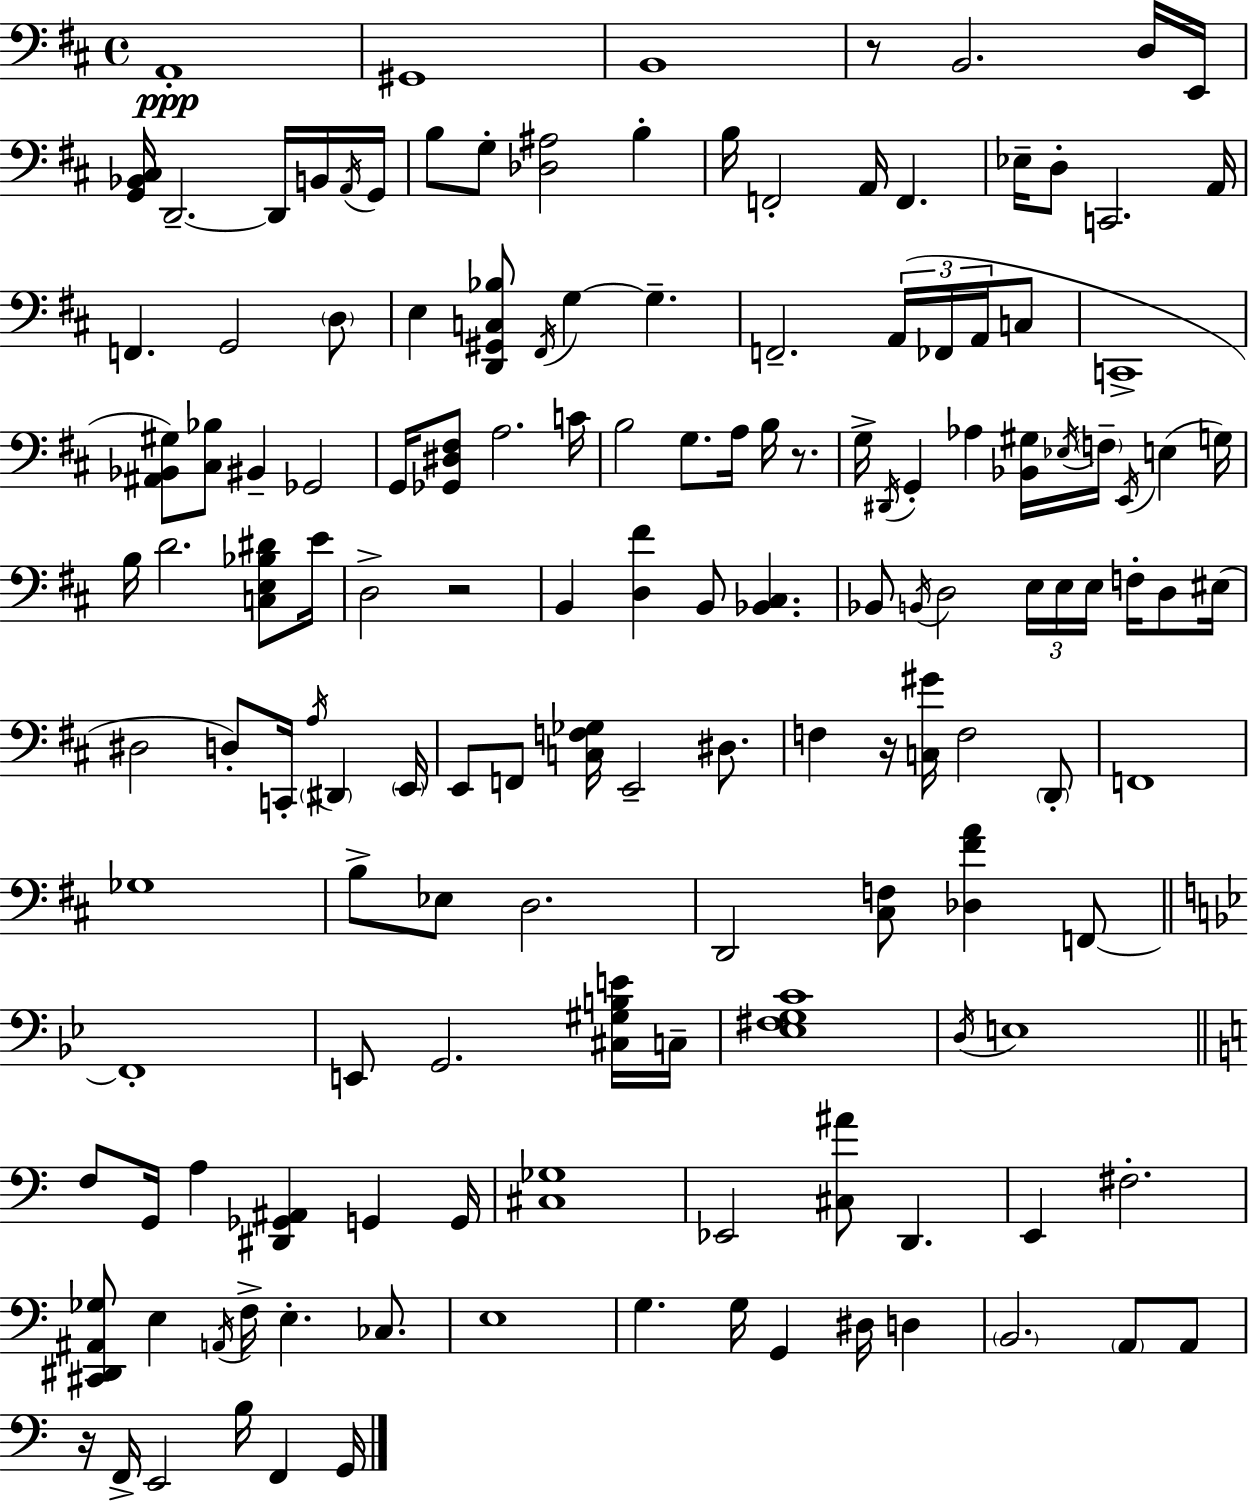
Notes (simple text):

A2/w G#2/w B2/w R/e B2/h. D3/s E2/s [G2,Bb2,C#3]/s D2/h. D2/s B2/s {A2/s} G2/s B3/e G3/e [Db3,A#3]/h B3/q B3/s F2/h A2/s F2/q. Eb3/s D3/e C2/h. A2/s F2/q. G2/h D3/e E3/q [D2,G#2,C3,Bb3]/e {F#2/s} G3/q G3/q. F2/h. 3(A2/s Fb2/s A2/s) C3/e C2/w [A#2,Bb2,G#3]/e [C#3,Bb3]/e B#2/q Gb2/h G2/s [Gb2,D#3,F#3]/e A3/h. C4/s B3/h G3/e. A3/s B3/s R/e. G3/s {D#2/s} G2/q Ab3/q [Bb2,G#3]/s {Eb3/s} F3/s {E2/s} E3/q G3/s B3/s D4/h. [C3,E3,Bb3,D#4]/e E4/s D3/h R/h B2/q [D3,F#4]/q B2/e [Bb2,C#3]/q. Bb2/e {B2/s} D3/h 3(E3/s E3/s E3/s) F3/s D3/e E#3/s D#3/h D3/e C2/s {A3/s} D#2/q E2/s E2/e F2/e [C3,F3,Gb3]/s E2/h D#3/e. F3/q R/s [C3,G#4]/s F3/h D2/e F2/w Gb3/w B3/e Eb3/e D3/h. D2/h [C#3,F3]/e [Db3,F#4,A4]/q F2/e F2/w E2/e G2/h. [C#3,G#3,B3,E4]/s C3/s [Eb3,F#3,G3,C4]/w {D3/s} E3/w F3/e G2/s A3/q [D#2,Gb2,A#2]/q G2/q G2/s [C#3,Gb3]/w Eb2/h [C#3,A#4]/e D2/q. E2/q F#3/h. [C#2,D#2,A#2,Gb3]/e E3/q {A2/s} F3/s E3/q. Cb3/e. E3/w G3/q. G3/s G2/q D#3/s D3/q B2/h. A2/e A2/e R/s F2/s E2/h B3/s F2/q G2/s